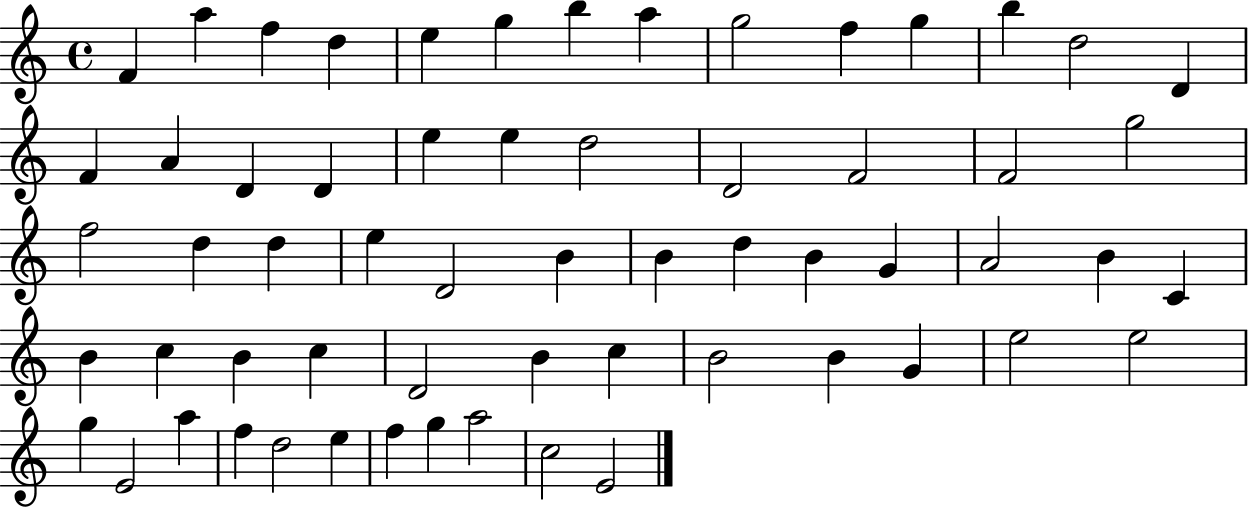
{
  \clef treble
  \time 4/4
  \defaultTimeSignature
  \key c \major
  f'4 a''4 f''4 d''4 | e''4 g''4 b''4 a''4 | g''2 f''4 g''4 | b''4 d''2 d'4 | \break f'4 a'4 d'4 d'4 | e''4 e''4 d''2 | d'2 f'2 | f'2 g''2 | \break f''2 d''4 d''4 | e''4 d'2 b'4 | b'4 d''4 b'4 g'4 | a'2 b'4 c'4 | \break b'4 c''4 b'4 c''4 | d'2 b'4 c''4 | b'2 b'4 g'4 | e''2 e''2 | \break g''4 e'2 a''4 | f''4 d''2 e''4 | f''4 g''4 a''2 | c''2 e'2 | \break \bar "|."
}